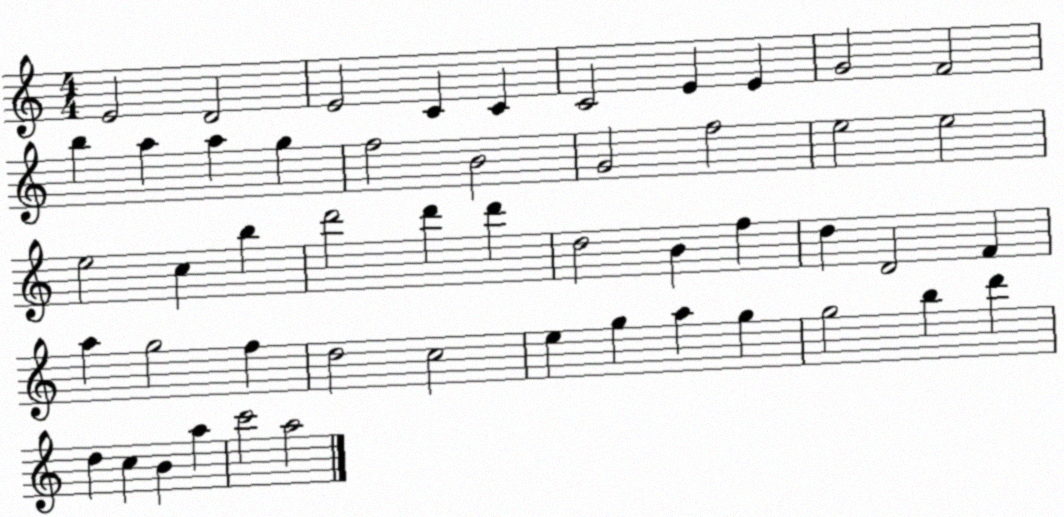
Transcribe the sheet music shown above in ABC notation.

X:1
T:
M:4/4
L:1/8
K:C
E4 D4 | E4 C2 C2 | C4 E2 E2 | G4 F4 |
b2 a2 a2 g2 | f4 B4 | G4 f4 | e4 e4 |
e4 c2 b2 | d'4 d'2 d'2 | d4 B2 f2 | d2 D4 F2 |
a2 g4 f2 | d4 c4 | e2 g2 a2 g2 | g4 b2 d'2 |
d2 c2 B2 a2 | c'4 a4 |]